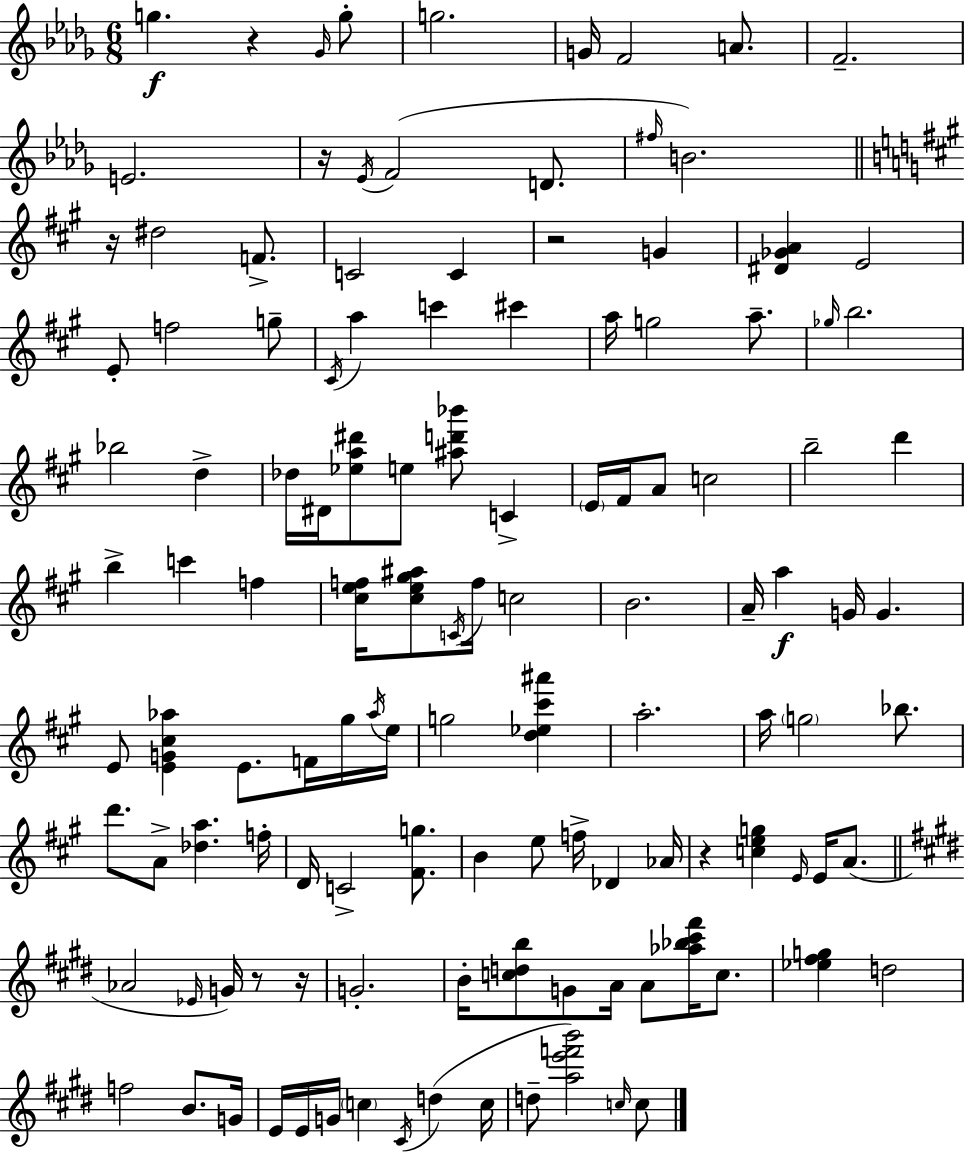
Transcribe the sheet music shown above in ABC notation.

X:1
T:
M:6/8
L:1/8
K:Bbm
!f!=g3 z2 {_G/2} .=g | =g6 | =G/2 F4 =A3/2 | !tenuto!F6 |
=E6 | z/2 {/E/2} (F4 =D3/2 | {^f/2} =B6) ||
K:A
z/2 ^d4 !accent!=F3/2 | =C4 =C2 | z4 =G2 | [^D_GA]2 E4 |
.E =f4 !tenuto!=g | {/C/2} a2 =c'2 ^c'2 | a/2 =g4 !tenuto!a3/2 | {_g/2} b6 |
_b4 !accent!d2 | _d/2 ^D/2 [_ea^d'] =e [^a=d'_b'] !accent!=C2 | E/2 F/2 A =c4 | !tenuto!b4 d'2 |
!accent!b2 =c'2 =f2 | [ce=f]/2 [ceg^a] {/=C/2} =f/2 =c4 | B6 | !tenuto!A/2 !f!a2 =G/2 =G3 |
E [E=Gc_a]2 E3/2 =F/2 ^g/2 {/_a/2} e/2 | =g4 [d_ec'^a']2 | .a6 | a/2 =g4 _b3/2 |
d'3/2 !accent!A [_da]3 .=f/2 | D/2 !accent!=C4 [F=g]3/2 | B2 e !accent!=f/2 _D2 _A/2 | z2 [=ce=g]2 {E/2} E/2 (A3/2 ||
K:E
_A4 {_E/2} =G/2) z z/2 | .=G6 | .B/2 [=c=db] =G A/2 A [_a_b^c'f']/2 =c3/2 | [_ef=g]2 =d4 |
=f4 B3/2 =G/2 | E/2 E/2 =G/2 =c2 {/^C/2} (=d2 =c/2 | !tenuto!=d [ae'=f'b']4) {=c/2} =c |]